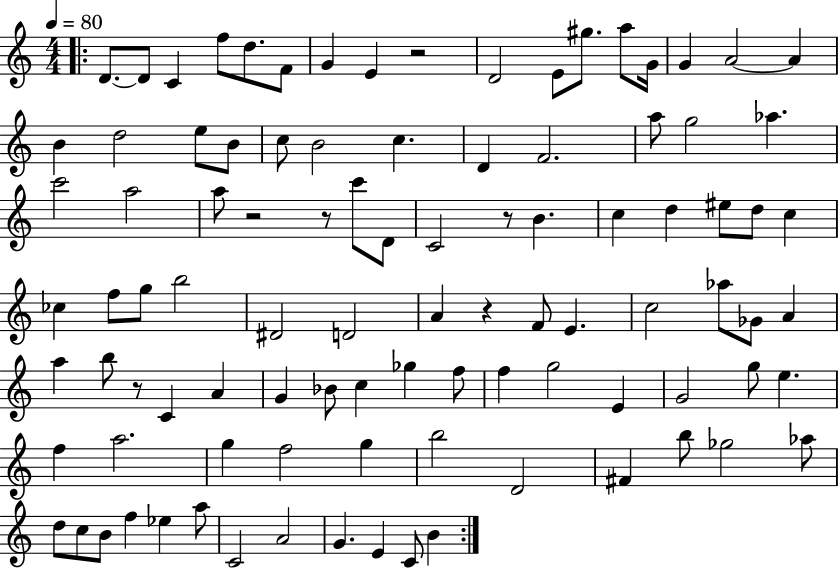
D4/e. D4/e C4/q F5/e D5/e. F4/e G4/q E4/q R/h D4/h E4/e G#5/e. A5/e G4/s G4/q A4/h A4/q B4/q D5/h E5/e B4/e C5/e B4/h C5/q. D4/q F4/h. A5/e G5/h Ab5/q. C6/h A5/h A5/e R/h R/e C6/e D4/e C4/h R/e B4/q. C5/q D5/q E#5/e D5/e C5/q Cb5/q F5/e G5/e B5/h D#4/h D4/h A4/q R/q F4/e E4/q. C5/h Ab5/e Gb4/e A4/q A5/q B5/e R/e C4/q A4/q G4/q Bb4/e C5/q Gb5/q F5/e F5/q G5/h E4/q G4/h G5/e E5/q. F5/q A5/h. G5/q F5/h G5/q B5/h D4/h F#4/q B5/e Gb5/h Ab5/e D5/e C5/e B4/e F5/q Eb5/q A5/e C4/h A4/h G4/q. E4/q C4/e B4/q